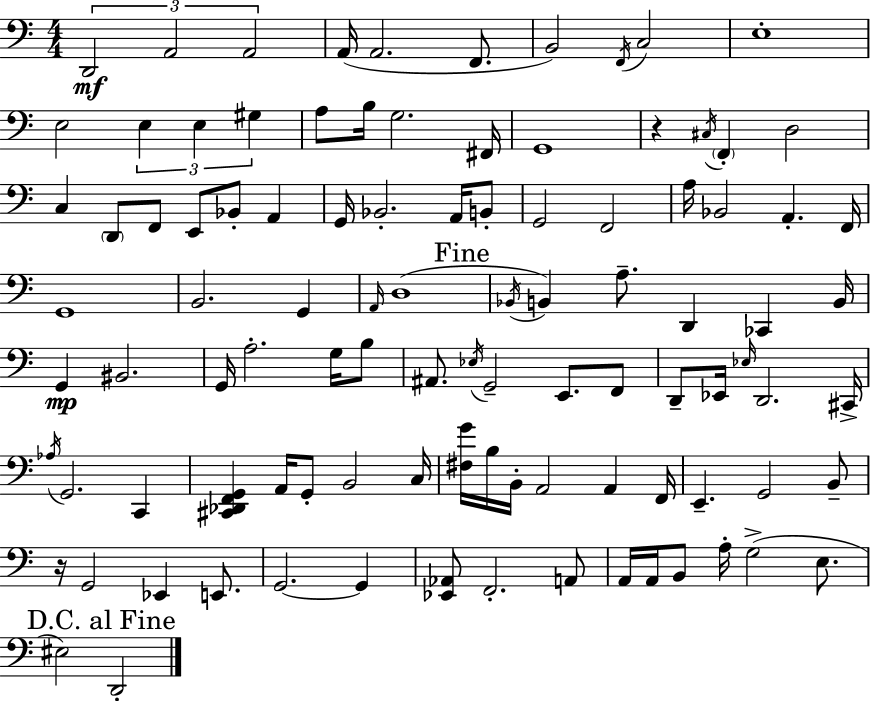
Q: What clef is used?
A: bass